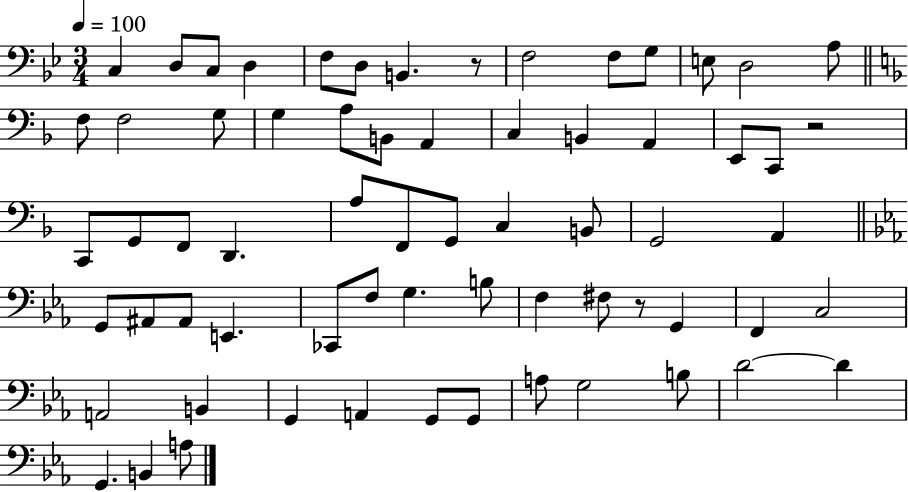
C3/q D3/e C3/e D3/q F3/e D3/e B2/q. R/e F3/h F3/e G3/e E3/e D3/h A3/e F3/e F3/h G3/e G3/q A3/e B2/e A2/q C3/q B2/q A2/q E2/e C2/e R/h C2/e G2/e F2/e D2/q. A3/e F2/e G2/e C3/q B2/e G2/h A2/q G2/e A#2/e A#2/e E2/q. Cb2/e F3/e G3/q. B3/e F3/q F#3/e R/e G2/q F2/q C3/h A2/h B2/q G2/q A2/q G2/e G2/e A3/e G3/h B3/e D4/h D4/q G2/q. B2/q A3/e